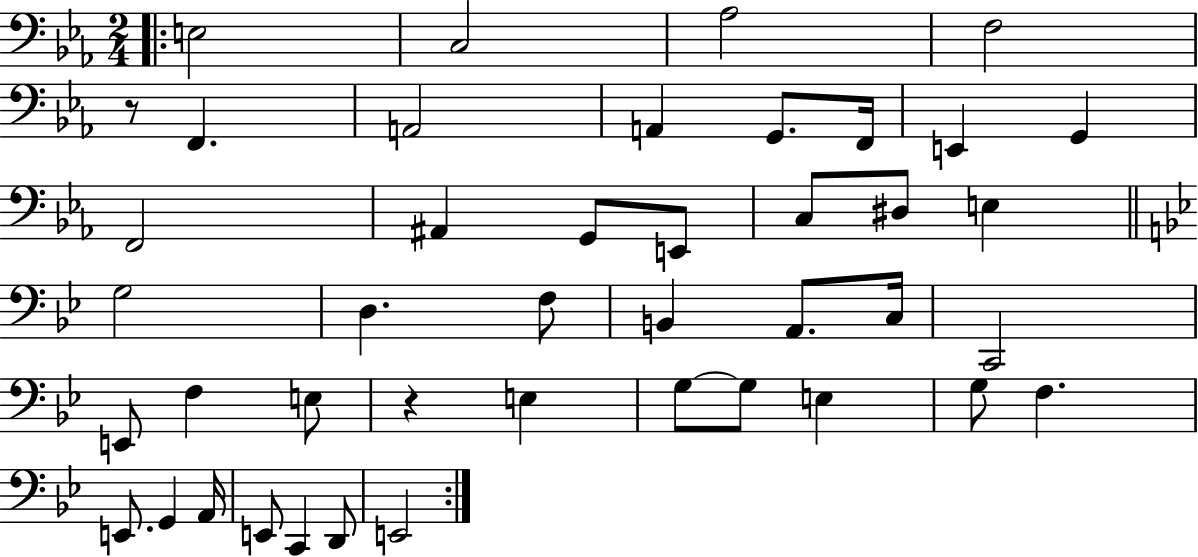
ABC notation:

X:1
T:
M:2/4
L:1/8
K:Eb clef=bass
|: =E,4 | C,4 | A,4 | F,4 |
z F,,3 | =A,,4 | =A,,2 G,,3/2 F,,/2 | =E,,2 G,,2 |
F,,4 | ^A,,2 G,, =E,, | C, ^D, =E,2 ||
K:Bb clef=bass
G,4 | D,3 F, | =B,,2 A,,3/2 C,/2 | C,,4 |
=E,, F,2 =E, | z2 =E,2 | G,- G, =E,2 | G, F,3 |
=E,,3/2 G,,2 A,,/2 | =E,, C,,2 D,, | =E,,4 :|